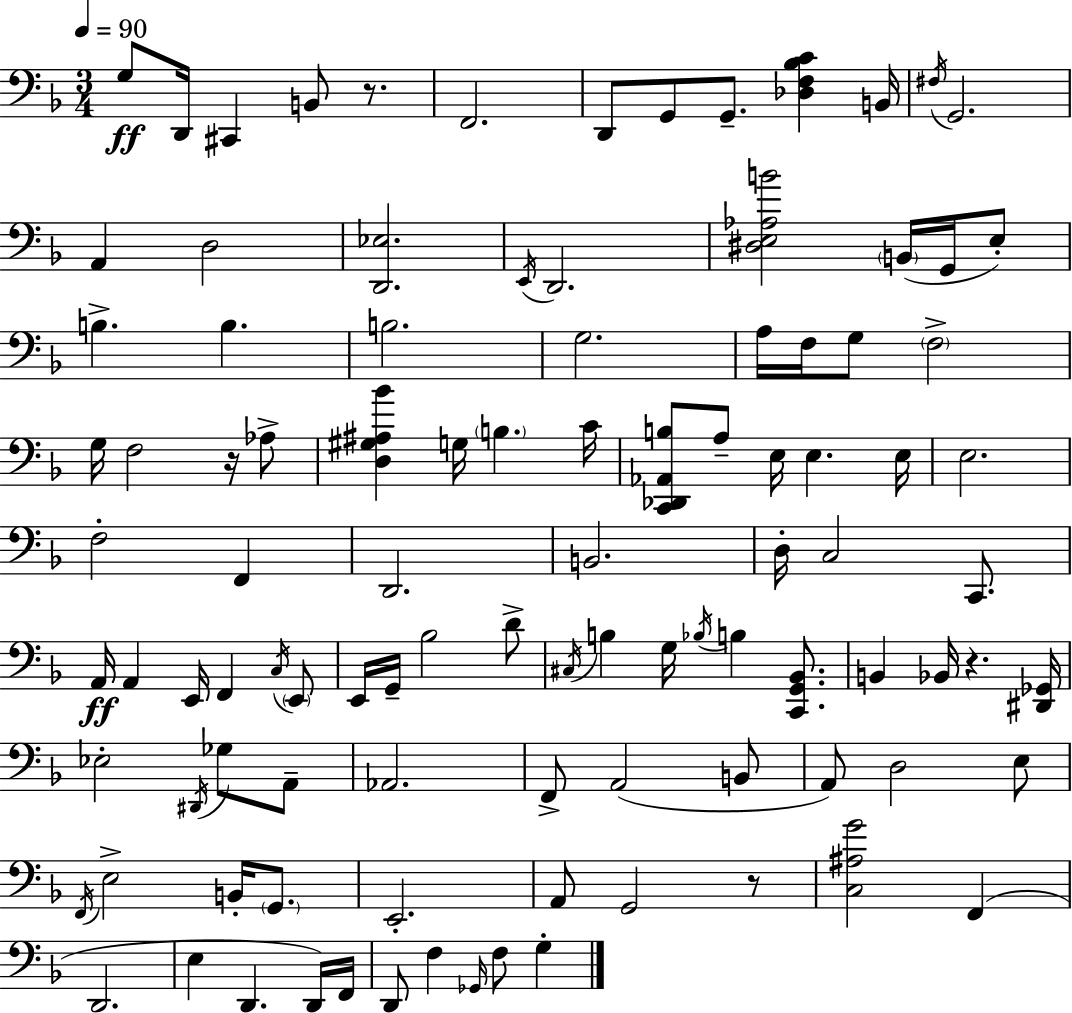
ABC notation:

X:1
T:
M:3/4
L:1/8
Q:1/4=90
K:F clef=bass
!ff!G, D,,/2 ^C,,2 =B,, z3/2 | F,,6 | D,, G,, !tenuto!G,,3/2 [_D,F,B,C]2 =B,,/2 | {/^F,/2} G,,6 |
A,,2 D,4 | [D,,_E,]6 | {/E,,/2} D,,6 | [^D,E,_A,=B]4 (=B,,/2 G,,/2 .E,) |
!accent!=B,3 =B,3 | =B,6 | G,6 | A,/2 F,/2 G, !accent!F,4 |
G,/2 F,4 z/2 !accent!_A, | [D,^G,^A,B]2 =G,/2 =B,3 C/2 | [C,,_D,,_A,,=B,] !tenuto!=A, E,/2 E,3 E,/2 | E,6 |
.F,4 F,,2 | D,,6 | =B,,6 | .D,/2 C,4 C,,3/2 |
!ff!A,,/2 A,,2 E,,/2 F,,2 {/C,/2} E,, | E,,/2 !tenuto!G,,/2 B,4 !accent!D | {/^C,/2} =B,2 G,/2 {/_B,/2} =B,2 [=C,,G,,_B,,]3/2 | =B,,2 _B,,/2 z3 [^D,,_G,,]/2 |
._E,4 {/^D,,/2} _G, !tenuto!A,, | _A,,6 | !accent!F,, (A,,4 =B,, | A,,) D,4 E, |
{/F,,/2} !accent!E,4 .=B,,/2 G,,3/2 | .E,,6 | A,, G,,4 z | [C,^A,G]4 (F,,2 |
D,,6 | E,2 D,,3 D,,/2) F,,/2 | D,, F,2 {_G,,/2} F, .=G,2 |]